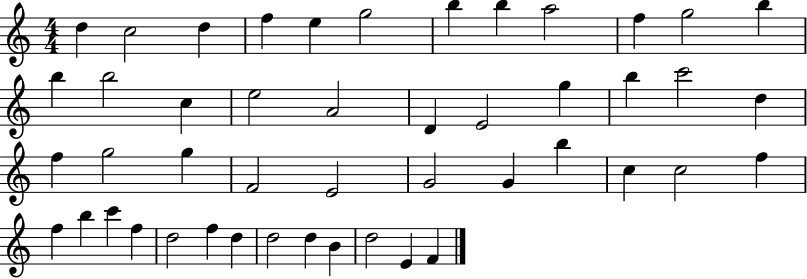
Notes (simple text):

D5/q C5/h D5/q F5/q E5/q G5/h B5/q B5/q A5/h F5/q G5/h B5/q B5/q B5/h C5/q E5/h A4/h D4/q E4/h G5/q B5/q C6/h D5/q F5/q G5/h G5/q F4/h E4/h G4/h G4/q B5/q C5/q C5/h F5/q F5/q B5/q C6/q F5/q D5/h F5/q D5/q D5/h D5/q B4/q D5/h E4/q F4/q